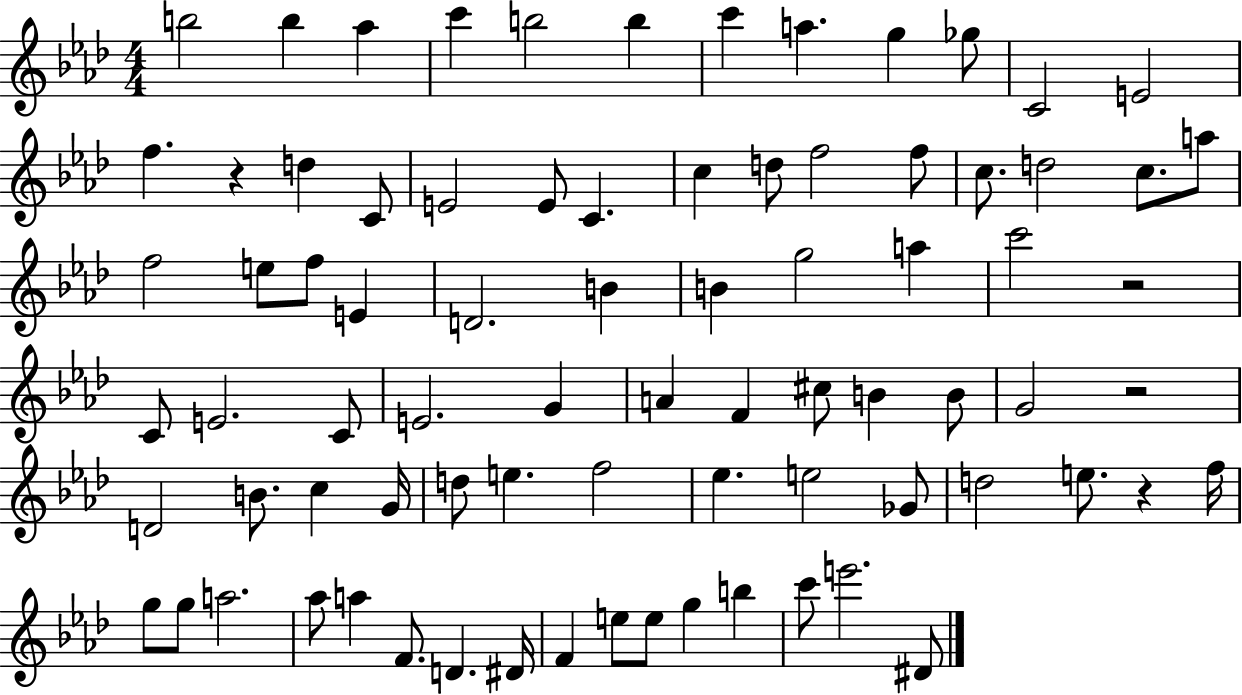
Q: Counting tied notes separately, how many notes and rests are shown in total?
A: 80